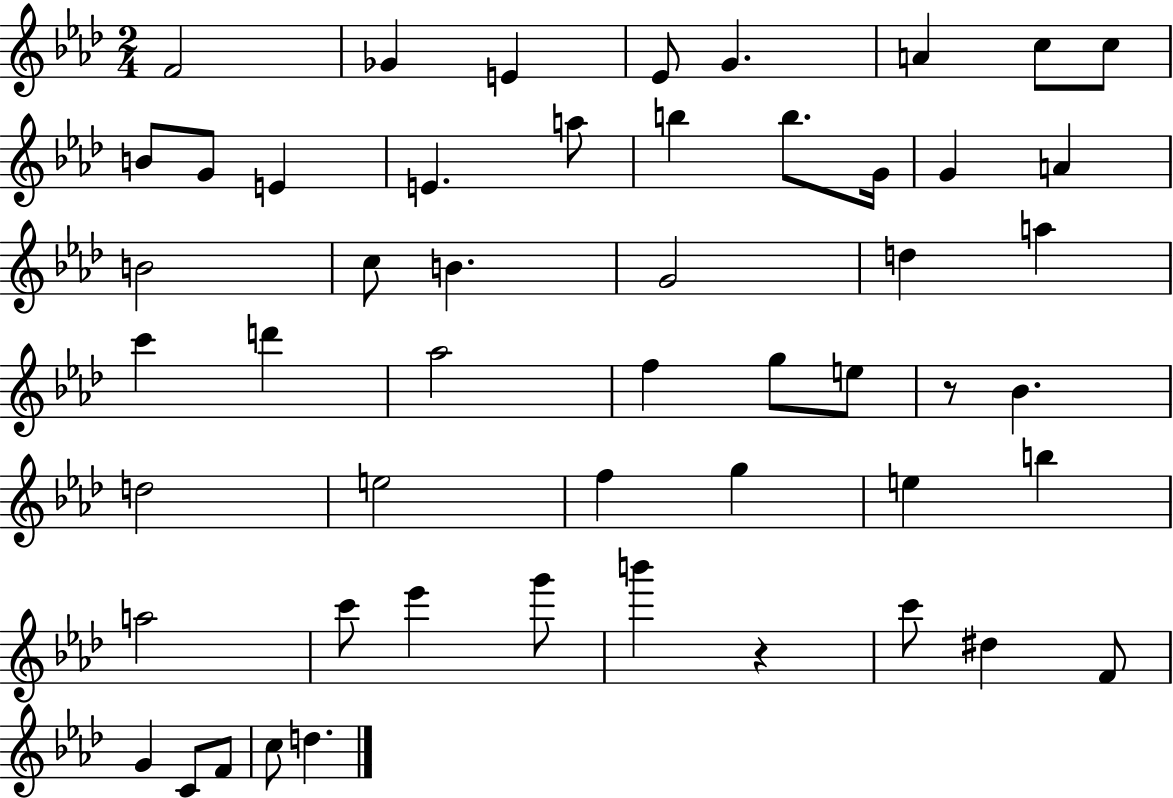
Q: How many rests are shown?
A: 2